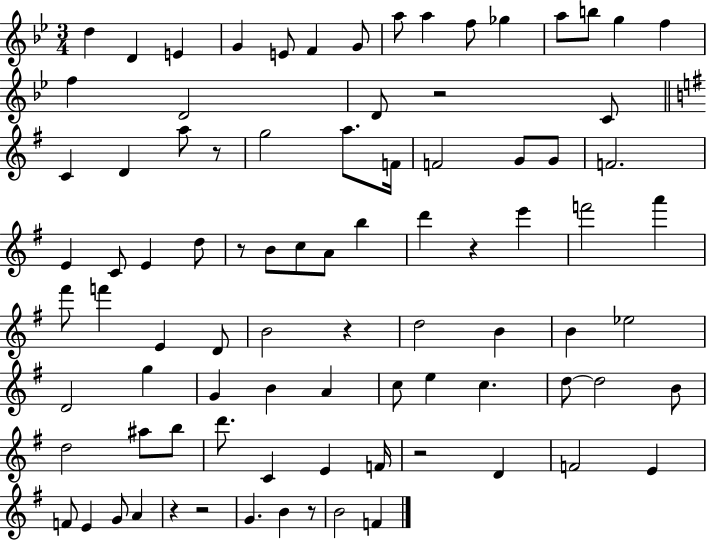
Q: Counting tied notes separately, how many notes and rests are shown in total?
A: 88